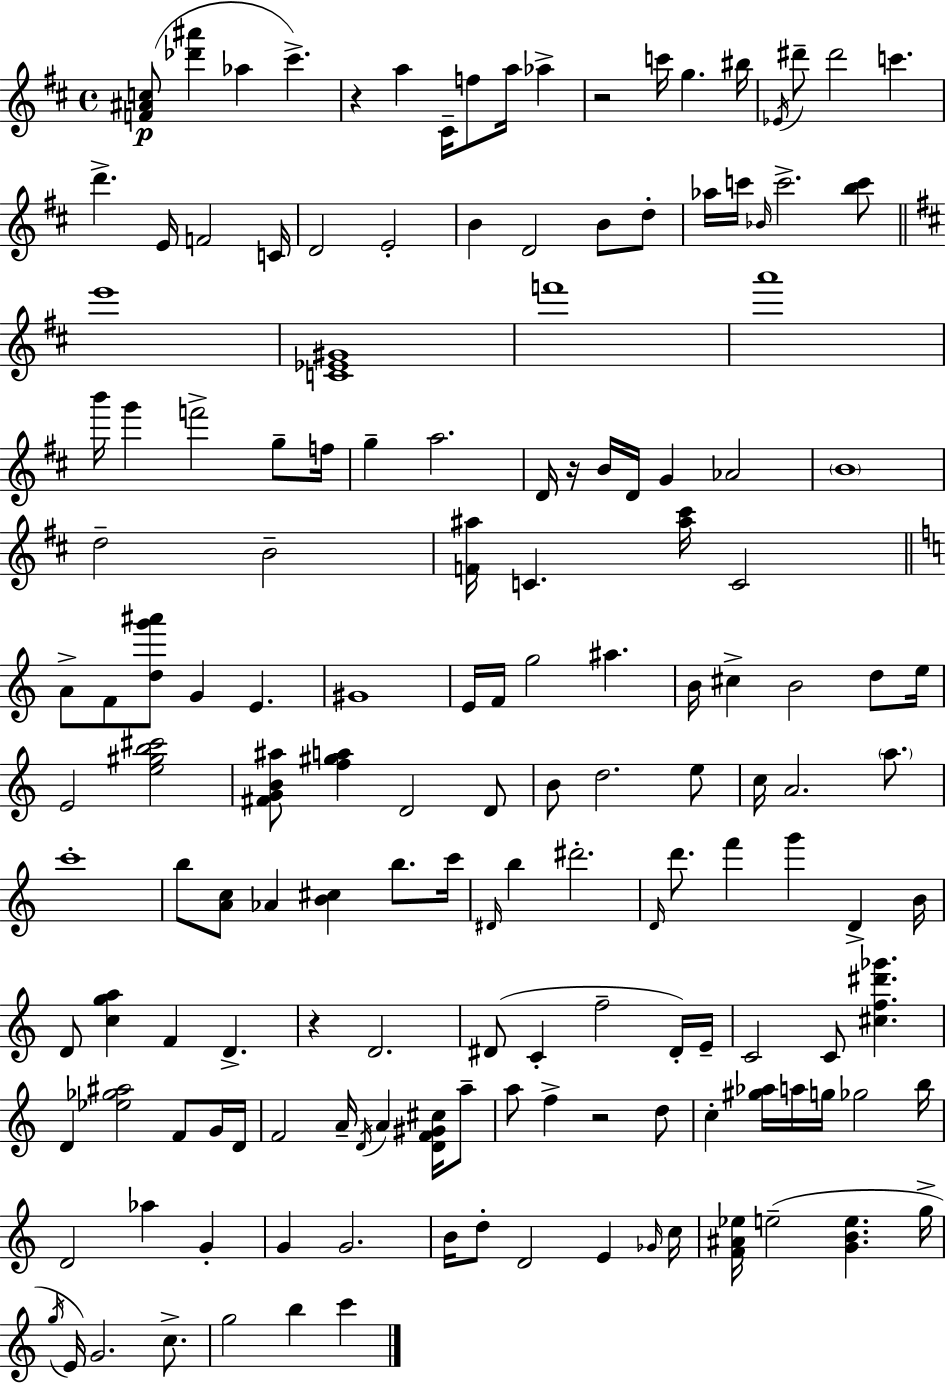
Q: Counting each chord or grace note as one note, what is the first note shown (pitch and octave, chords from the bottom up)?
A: [F4,A#4,C5]